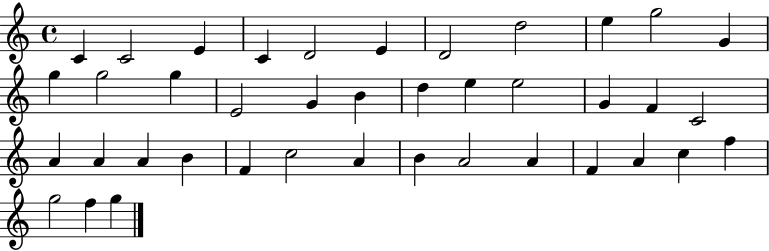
C4/q C4/h E4/q C4/q D4/h E4/q D4/h D5/h E5/q G5/h G4/q G5/q G5/h G5/q E4/h G4/q B4/q D5/q E5/q E5/h G4/q F4/q C4/h A4/q A4/q A4/q B4/q F4/q C5/h A4/q B4/q A4/h A4/q F4/q A4/q C5/q F5/q G5/h F5/q G5/q